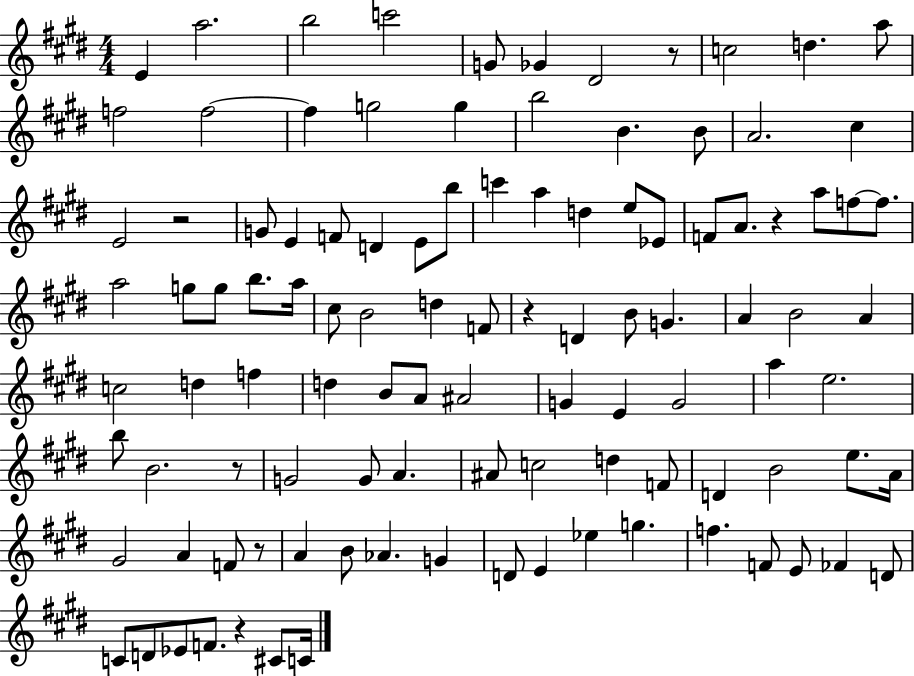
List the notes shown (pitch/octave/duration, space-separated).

E4/q A5/h. B5/h C6/h G4/e Gb4/q D#4/h R/e C5/h D5/q. A5/e F5/h F5/h F5/q G5/h G5/q B5/h B4/q. B4/e A4/h. C#5/q E4/h R/h G4/e E4/q F4/e D4/q E4/e B5/e C6/q A5/q D5/q E5/e Eb4/e F4/e A4/e. R/q A5/e F5/e F5/e. A5/h G5/e G5/e B5/e. A5/s C#5/e B4/h D5/q F4/e R/q D4/q B4/e G4/q. A4/q B4/h A4/q C5/h D5/q F5/q D5/q B4/e A4/e A#4/h G4/q E4/q G4/h A5/q E5/h. B5/e B4/h. R/e G4/h G4/e A4/q. A#4/e C5/h D5/q F4/e D4/q B4/h E5/e. A4/s G#4/h A4/q F4/e R/e A4/q B4/e Ab4/q. G4/q D4/e E4/q Eb5/q G5/q. F5/q. F4/e E4/e Fb4/q D4/e C4/e D4/e Eb4/e F4/e. R/q C#4/e C4/s